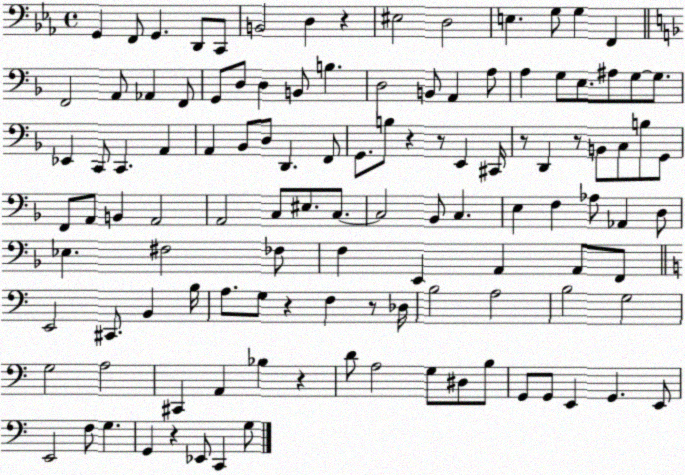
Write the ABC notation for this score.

X:1
T:
M:C
L:1/8
K:Eb clef=bass
G,,2 F,, G,,3 D,, C,, | =B,,4 D,2 z2 | ^E,4 D,4 | =E,3 G, G,2 F,,2 ||
K:F clef=bass
F,,4 A,, _A,,2 F,, | G,, D, D,2 =B,, =B,3 | D,4 =B,, A,,2 A, | A,2 G, E,3/2 ^A, G,- G,3/2 |
_E,,2 C,, C,,3 A,,2 | A,,2 B,, D, D,,3 F,, | G,,3/2 =B, z2 z E,,2 ^C,,/2 | z D,,2 z =B,, C, =B, G,, |
F,, A,, =B,,2 A,,4 | A,,4 C, ^E,3/2 C,3/2- | C,4 B,, C,3 | E,2 F,2 _A, _A,,2 D, |
_E,3 ^F,4 _F, | F,2 E,,2 A,,2 A,, F,, ||
K:Am clef=bass
E,,4 ^C,,3/2 B,,2 B,/2 | A,3/2 G, z2 F,2 z _D,/2 | B,4 A,4 | B,4 G,4 |
G,4 A,4 | ^C,,2 A,,2 _B,2 z2 | D A,4 G, ^D, B, | G,, G,, E,,2 G,,3 E,, |
E,,4 F, G,3 | G,,2 z2 _E,, C,,2 G, |]